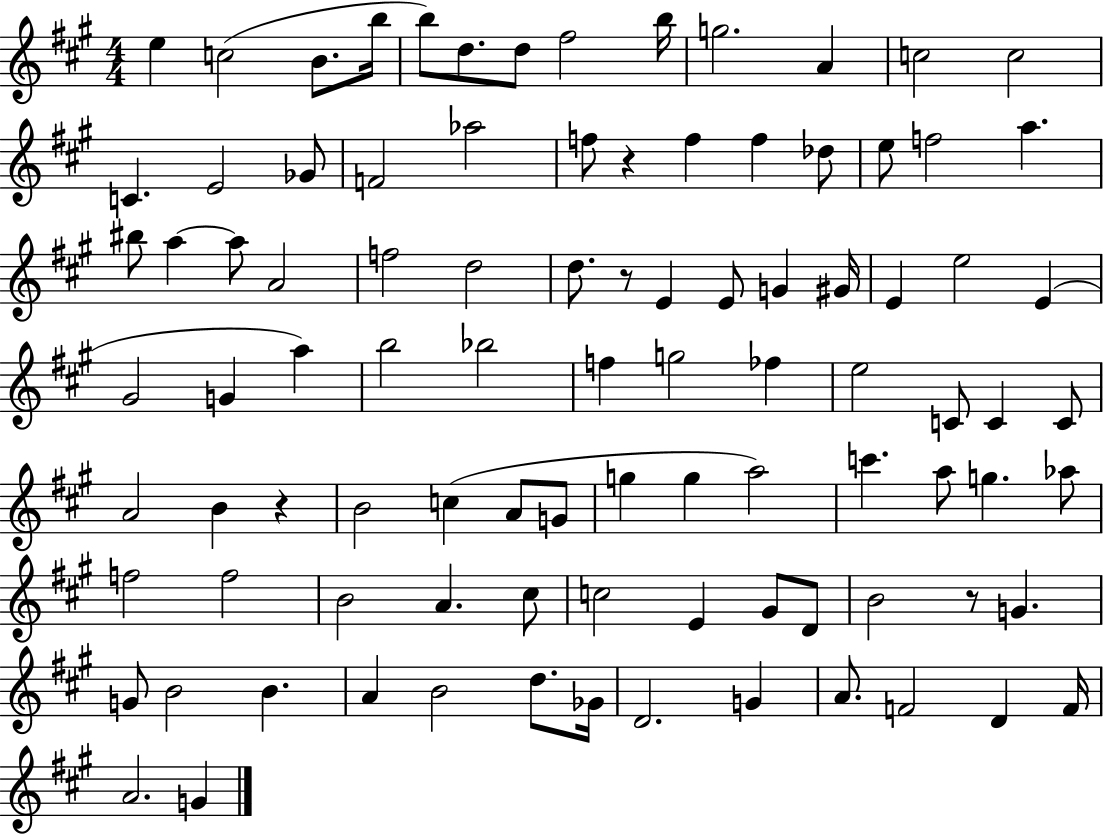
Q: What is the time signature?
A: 4/4